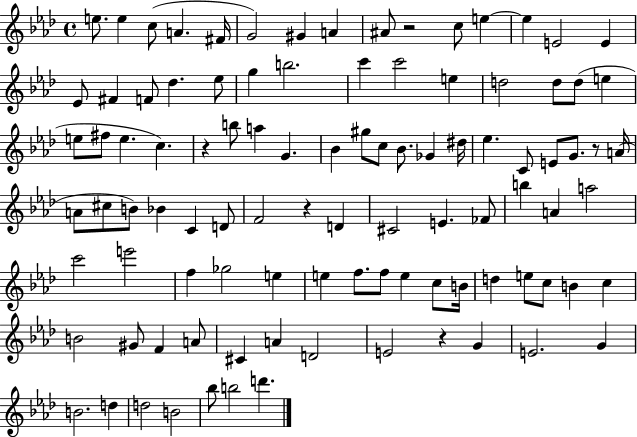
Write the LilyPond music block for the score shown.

{
  \clef treble
  \time 4/4
  \defaultTimeSignature
  \key aes \major
  e''8. e''4 c''8( a'4. fis'16 | g'2) gis'4 a'4 | ais'8 r2 c''8 e''4~ | e''4 e'2 e'4 | \break ees'8 fis'4 f'8 des''4. ees''8 | g''4 b''2. | c'''4 c'''2 e''4 | d''2 d''8 d''8( e''4 | \break e''8 fis''8 e''4. c''4.) | r4 b''8 a''4 g'4. | bes'4 gis''8 c''8 bes'8. ges'4 dis''16 | ees''4. c'8 e'8 g'8. r8 a'16( | \break a'8 cis''8 b'8) bes'4 c'4 d'8 | f'2 r4 d'4 | cis'2 e'4. fes'8 | b''4 a'4 a''2 | \break c'''2 e'''2 | f''4 ges''2 e''4 | e''4 f''8. f''8 e''4 c''8 b'16 | d''4 e''8 c''8 b'4 c''4 | \break b'2 gis'8 f'4 a'8 | cis'4 a'4 d'2 | e'2 r4 g'4 | e'2. g'4 | \break b'2. d''4 | d''2 b'2 | bes''8 b''2 d'''4. | \bar "|."
}